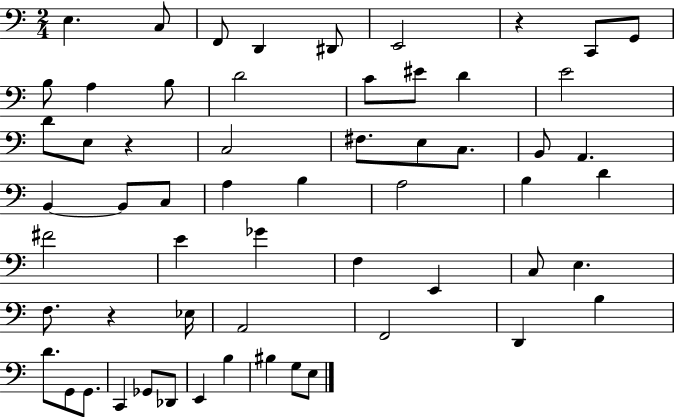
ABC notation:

X:1
T:
M:2/4
L:1/8
K:C clef=bass
E,3 C, | F,, D,,2 ^D,, | E,,4 | z2 C,, G,, |
B, A,2 B, | D4 | C ^E D2 | E4 |
D E, z2 | C,4 | ^F,3/2 E, C,3/2 | B,, A,,3 |
B,,2- B,, C, | A,2 B,2 | A,4 | B,2 D2 |
^F4 | E2 _G2 | F,2 E,,2 | C, E,3 |
F,3/2 z2 _E,/2 | A,,4 | F,,4 | D,,2 B,2 |
D3/2 G,, G,,3/2 | C,,2 _G,, _D,, | E,,2 B,2 | ^B,2 G, E, |]